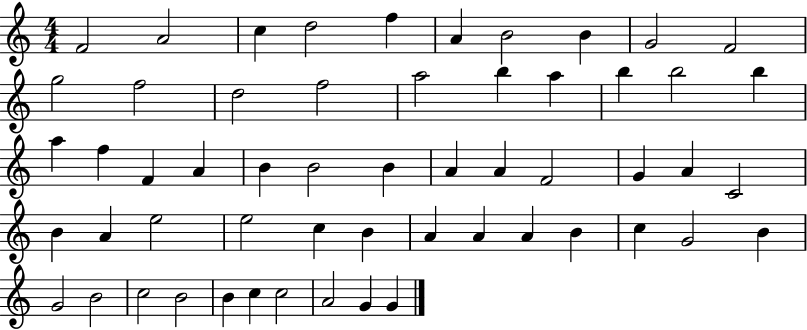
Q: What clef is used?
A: treble